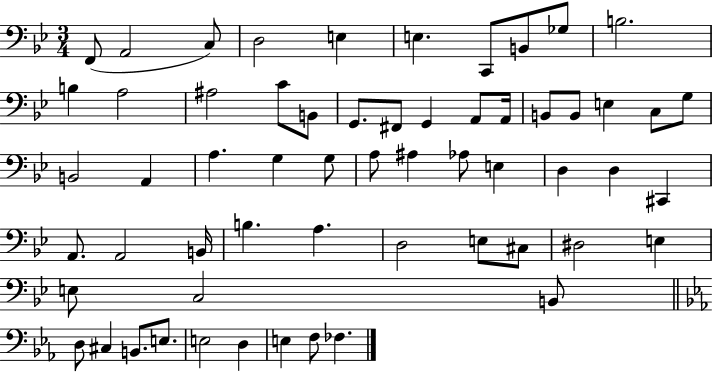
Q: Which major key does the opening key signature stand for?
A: Bb major